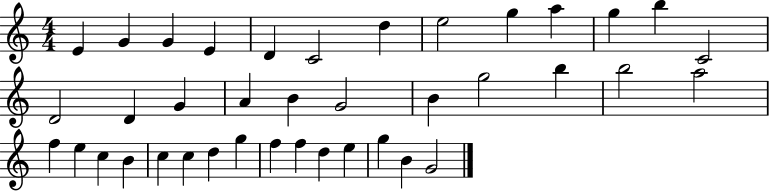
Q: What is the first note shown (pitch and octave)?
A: E4